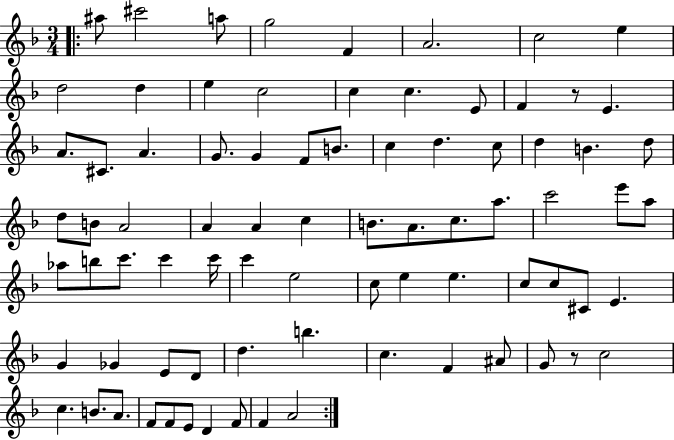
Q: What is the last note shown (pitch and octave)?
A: A4